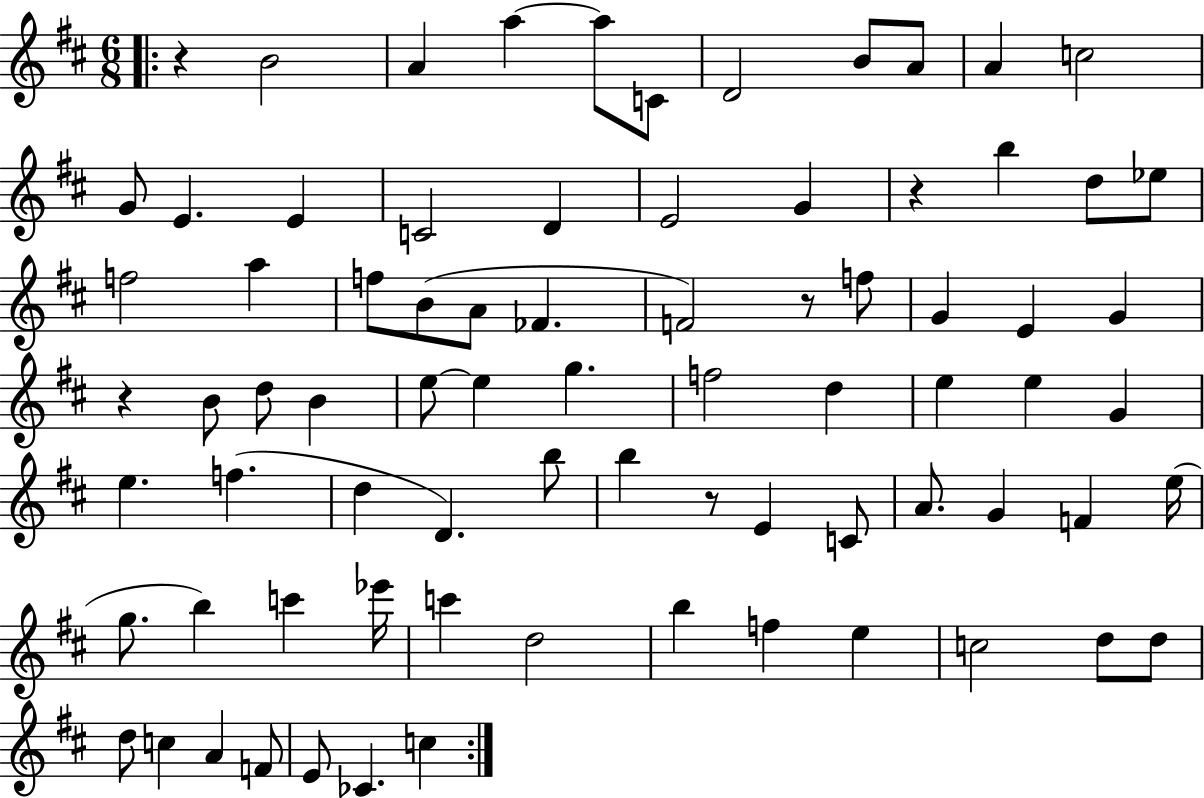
R/q B4/h A4/q A5/q A5/e C4/e D4/h B4/e A4/e A4/q C5/h G4/e E4/q. E4/q C4/h D4/q E4/h G4/q R/q B5/q D5/e Eb5/e F5/h A5/q F5/e B4/e A4/e Fb4/q. F4/h R/e F5/e G4/q E4/q G4/q R/q B4/e D5/e B4/q E5/e E5/q G5/q. F5/h D5/q E5/q E5/q G4/q E5/q. F5/q. D5/q D4/q. B5/e B5/q R/e E4/q C4/e A4/e. G4/q F4/q E5/s G5/e. B5/q C6/q Eb6/s C6/q D5/h B5/q F5/q E5/q C5/h D5/e D5/e D5/e C5/q A4/q F4/e E4/e Cb4/q. C5/q